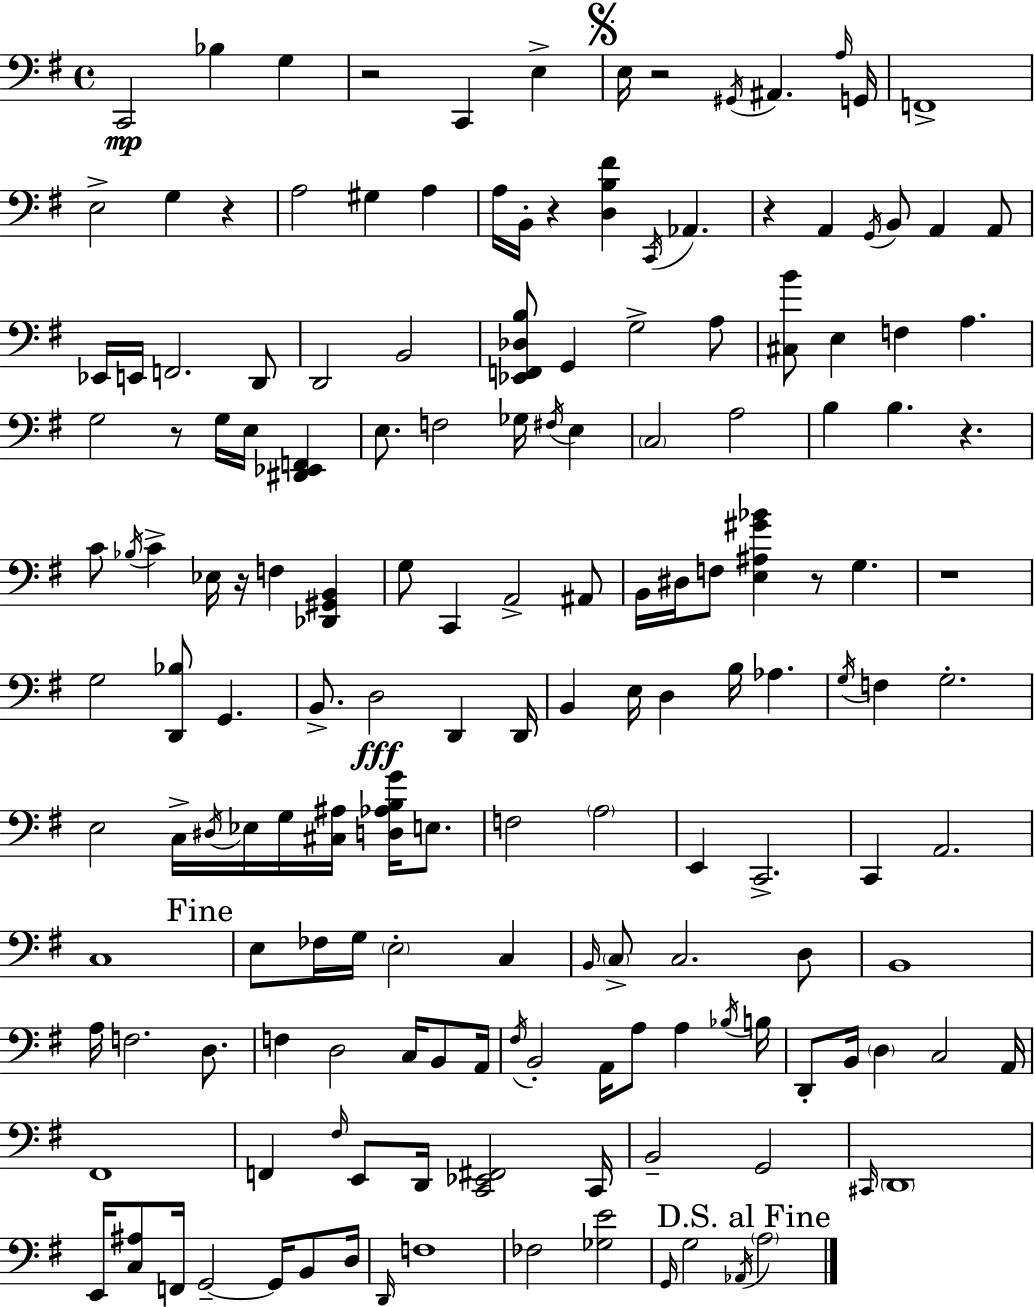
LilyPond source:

{
  \clef bass
  \time 4/4
  \defaultTimeSignature
  \key e \minor
  c,2\mp bes4 g4 | r2 c,4 e4-> | \mark \markup { \musicglyph "scripts.segno" } e16 r2 \acciaccatura { gis,16 } ais,4. \grace { a16 } g,16 | f,1-> | \break e2-> g4 r4 | a2 gis4 a4 | a16 b,16-. r4 <d b fis'>4 \acciaccatura { c,16 } aes,4. | r4 a,4 \acciaccatura { g,16 } b,8 a,4 a,8 | \break ees,16 e,16 f,2. d,8 | d,2 b,2 | <ees, f, des b>8 g,4 g2-> a8 | <cis b'>8 e4 f4 a4. | \break g2 r8 g16 e16 <dis, ees, f,>4 | e8. f2 ges16 \acciaccatura { fis16 } e4 | \parenthesize c2 a2 | b4 b4. r4. | \break c'8 \acciaccatura { bes16 } c'4-> ees16 r16 f4 <des, gis, b,>4 | g8 c,4 a,2-> ais,8 | b,16 dis16 f8 <e ais gis' bes'>4 r8 g4. | r1 | \break g2 <d, bes>8 g,4. | b,8.-> d2\fff d,4 d,16 | b,4 e16 d4 b16 aes4. | \acciaccatura { g16 } f4 g2.-. | \break e2 c16-> \acciaccatura { dis16 } ees16 g16 <cis ais>16 <d aes b g'>16 e8. | f2 \parenthesize a2 | e,4 c,2.-> | c,4 a,2. | \break c1 | \once \override Score.RehearsalMark.break-visibility = #begin-of-line-invisible \once \override Score.RehearsalMark.self-alignment-X = #RIGHT \mark "Fine" e8 fes16 g16 \parenthesize e2-. c4 | \grace { b,16 } \parenthesize c8-> c2. d8 | b,1 | \break a16 f2. d8. | f4 d2 c16 b,8 a,16 | \acciaccatura { fis16 } b,2-. a,16 a8 a4 \acciaccatura { bes16 } b16 | d,8-. b,16 \parenthesize d4 c2 a,16 | \break fis,1 | f,4 \grace { fis16 } e,8 d,16 <c, ees, fis,>2 c,16 | b,2-- g,2 | \grace { cis,16 } \parenthesize d,1 | \break e,16 <c ais>8 f,16 g,2--~ g,16 b,8 d16 | \grace { d,16 } f1 | fes2 <ges e'>2 | \grace { g,16 } g2 \acciaccatura { aes,16 } \parenthesize a2 | \break \once \override Score.RehearsalMark.break-visibility = #begin-of-line-invisible \once \override Score.RehearsalMark.self-alignment-X = #RIGHT \mark "D.S. al Fine" \bar "|."
}